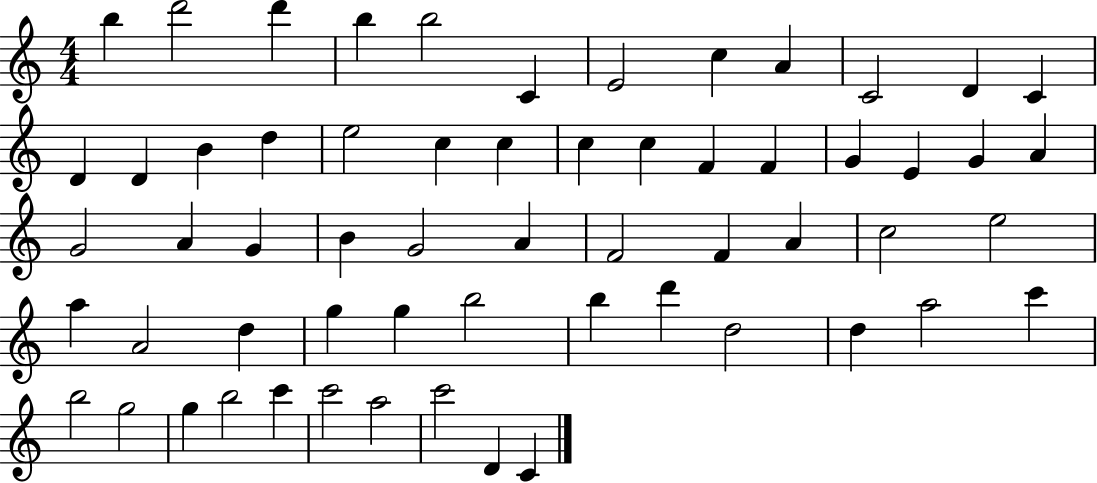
X:1
T:
M:4/4
L:1/8
K:C
b2 d'4 d'2 | b2 b4 C2 | E4 c2 A2 | C4 D2 C2 |
D2 D2 B2 d2 | e4 c2 c2 | c2 c2 F2 F2 | G2 E2 G2 A2 |
G4 A2 G2 | B2 G4 A2 | F4 F2 A2 | c4 e4 |
a2 A4 d2 | g2 g2 b4 | b2 d'2 d4 | d2 a4 c'2 |
b4 g4 | g2 b4 c'2 | c'4 a4 | c'4 D2 C2 |]